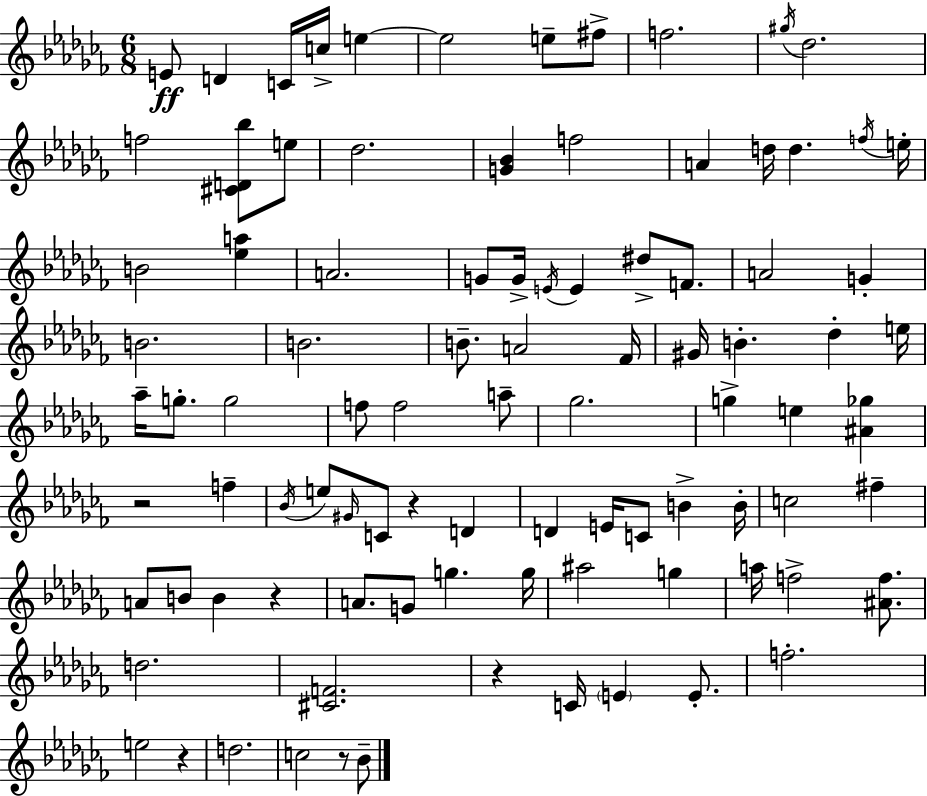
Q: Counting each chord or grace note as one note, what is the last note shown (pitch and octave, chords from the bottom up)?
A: Bb4